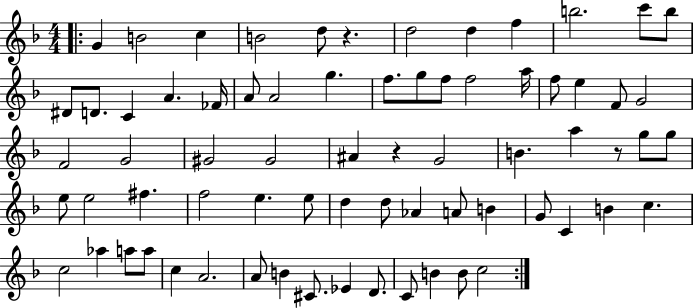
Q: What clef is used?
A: treble